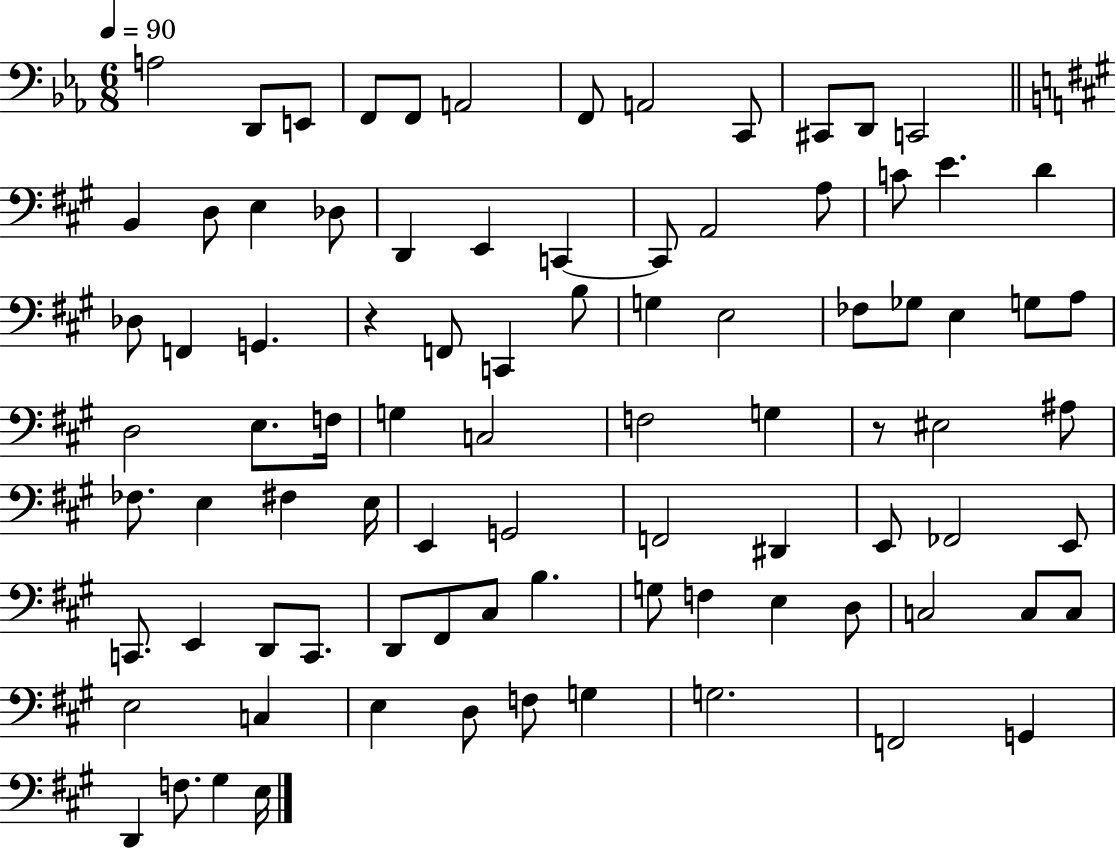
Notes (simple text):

A3/h D2/e E2/e F2/e F2/e A2/h F2/e A2/h C2/e C#2/e D2/e C2/h B2/q D3/e E3/q Db3/e D2/q E2/q C2/q C2/e A2/h A3/e C4/e E4/q. D4/q Db3/e F2/q G2/q. R/q F2/e C2/q B3/e G3/q E3/h Fb3/e Gb3/e E3/q G3/e A3/e D3/h E3/e. F3/s G3/q C3/h F3/h G3/q R/e E#3/h A#3/e Fb3/e. E3/q F#3/q E3/s E2/q G2/h F2/h D#2/q E2/e Fb2/h E2/e C2/e. E2/q D2/e C2/e. D2/e F#2/e C#3/e B3/q. G3/e F3/q E3/q D3/e C3/h C3/e C3/e E3/h C3/q E3/q D3/e F3/e G3/q G3/h. F2/h G2/q D2/q F3/e. G#3/q E3/s